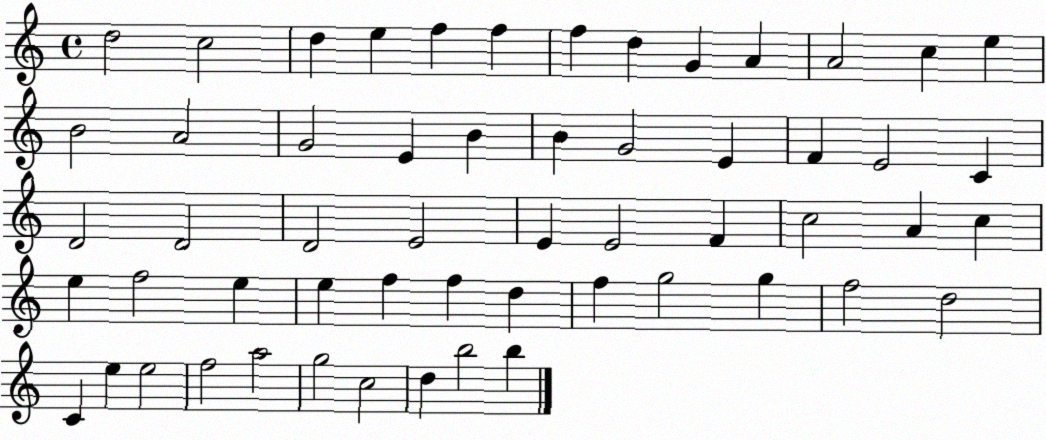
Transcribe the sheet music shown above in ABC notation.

X:1
T:
M:C
L:1/8
K:C
d4 c4 | d2 e2 f2 f2 | f2 d2 G2 A2 | A4 c2 e2 |
B4 A4 | G4 E2 B2 | B2 G4 E2 | F2 E4 C2 |
D4 D4 | D4 E4 | E2 E4 F2 | c4 A2 c2 |
e2 f4 e2 | e2 f2 f2 d2 | f2 g4 g2 | f4 d4 |
C2 e2 e4 | f4 a4 | g4 c4 | d2 b4 b2 |]